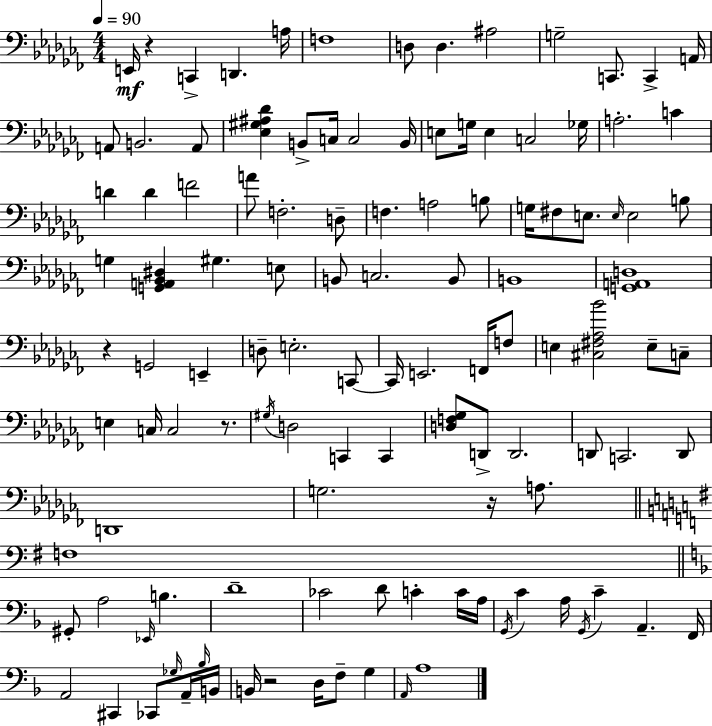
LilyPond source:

{
  \clef bass
  \numericTimeSignature
  \time 4/4
  \key aes \minor
  \tempo 4 = 90
  e,16\mf r4 c,4-> d,4. a16 | f1 | d8 d4. ais2 | g2-- c,8. c,4-> a,16 | \break a,8 b,2. a,8 | <ees gis ais des'>4 b,8-> c16 c2 b,16 | e8 g16 e4 c2 ges16 | a2.-. c'4 | \break d'4 d'4 f'2 | a'8 f2.-. d8-- | f4. a2 b8 | g16 fis8 e8. \grace { e16 } e2 b8 | \break g4 <g, a, bes, dis>4 gis4. e8 | b,8 c2. b,8 | b,1 | <g, a, d>1 | \break r4 g,2 e,4-- | d8-- e2.-. c,8~ | c,16 e,2. f,16 f8 | e4 <cis fis aes bes'>2 e8-- c8-- | \break e4 c16 c2 r8. | \acciaccatura { gis16 } d2 c,4 c,4 | <d f ges>8 d,8-> d,2. | d,8 c,2. d,8 | \break d,1 | g2. r16 a8. | \bar "||" \break \key e \minor f1 | \bar "||" \break \key f \major gis,8-. a2 \grace { ees,16 } b4. | d'1-- | ces'2 d'8 c'4-. c'16 a16 | \acciaccatura { g,16 } c'4 a16 \acciaccatura { g,16 } c'4-- a,4.-- f,16 | \break a,2 cis,4 ces,8 \grace { ges16 } a,16-- \grace { bes16 } b,16 | b,16 r2 d16 f8-- g4 | \grace { a,16 } a1 | \bar "|."
}